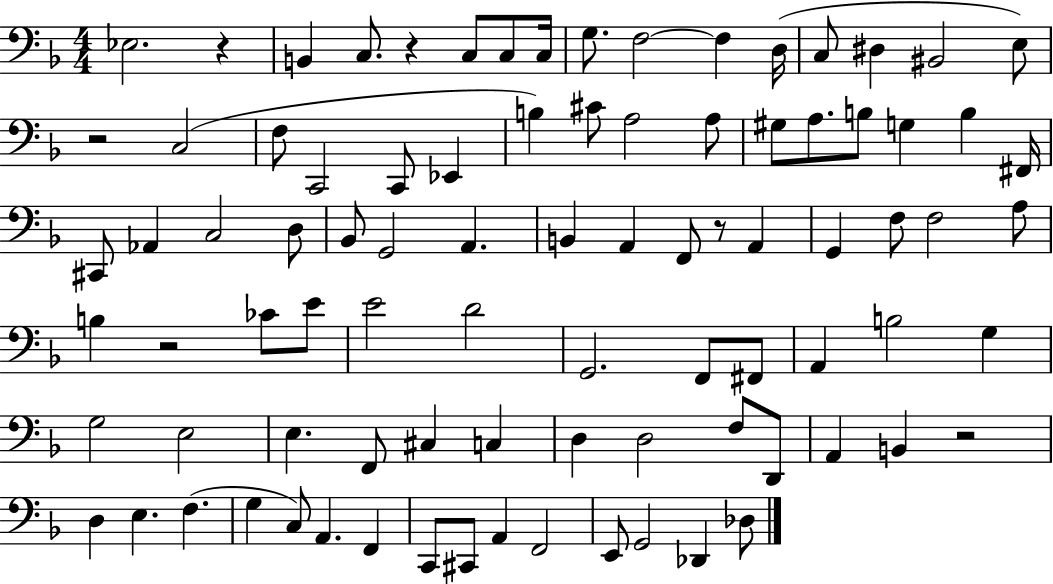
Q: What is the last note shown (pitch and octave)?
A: Db3